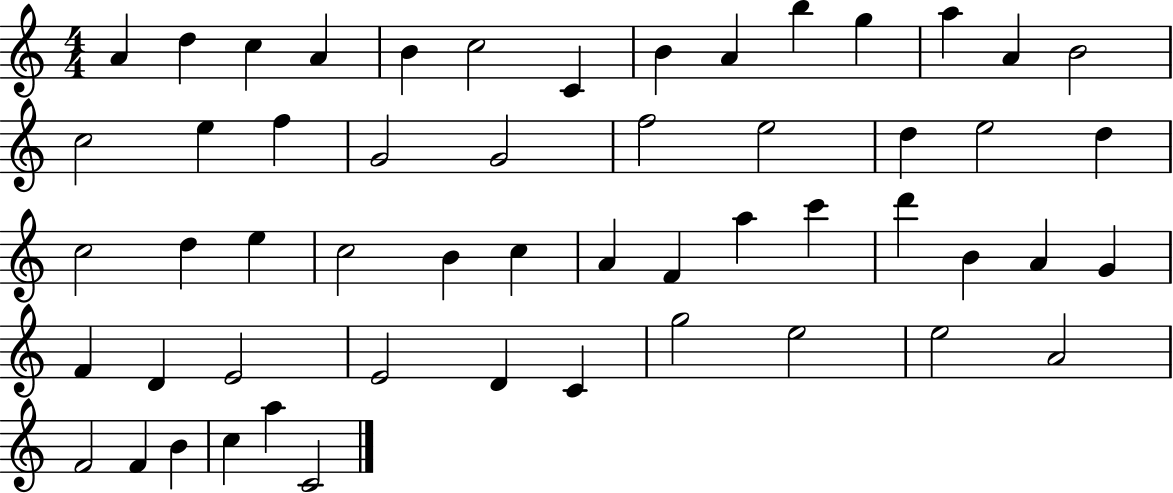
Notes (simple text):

A4/q D5/q C5/q A4/q B4/q C5/h C4/q B4/q A4/q B5/q G5/q A5/q A4/q B4/h C5/h E5/q F5/q G4/h G4/h F5/h E5/h D5/q E5/h D5/q C5/h D5/q E5/q C5/h B4/q C5/q A4/q F4/q A5/q C6/q D6/q B4/q A4/q G4/q F4/q D4/q E4/h E4/h D4/q C4/q G5/h E5/h E5/h A4/h F4/h F4/q B4/q C5/q A5/q C4/h